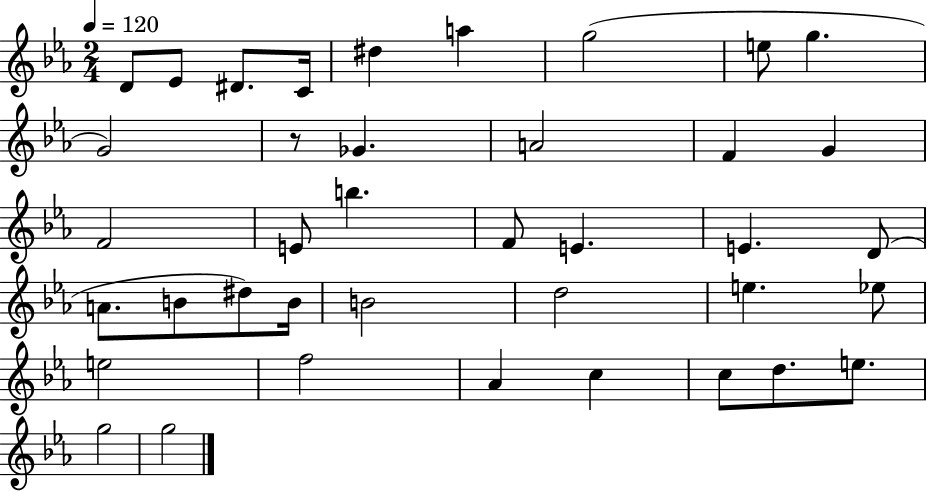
D4/e Eb4/e D#4/e. C4/s D#5/q A5/q G5/h E5/e G5/q. G4/h R/e Gb4/q. A4/h F4/q G4/q F4/h E4/e B5/q. F4/e E4/q. E4/q. D4/e A4/e. B4/e D#5/e B4/s B4/h D5/h E5/q. Eb5/e E5/h F5/h Ab4/q C5/q C5/e D5/e. E5/e. G5/h G5/h